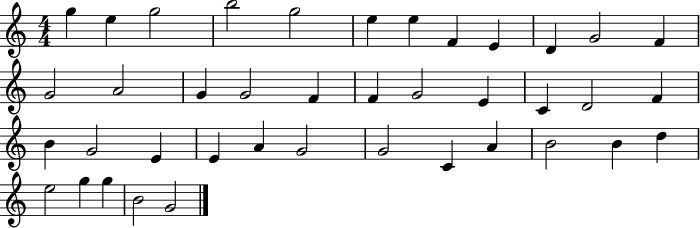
X:1
T:
M:4/4
L:1/8
K:C
g2 e2 g4 | b4 g4 | e2 e2 F2 E2 | D2 G4 F2 |
G4 A4 | G2 G4 F2 | F2 G4 E2 | C2 D4 F2 |
B2 G4 E2 | E2 A2 G4 | G4 C2 A2 | B4 B2 d2 |
e4 g2 g2 | B4 G4 |]